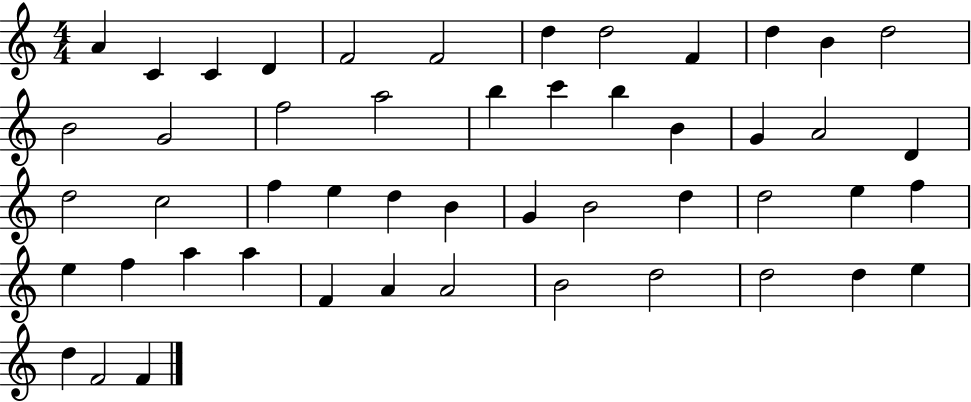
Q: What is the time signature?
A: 4/4